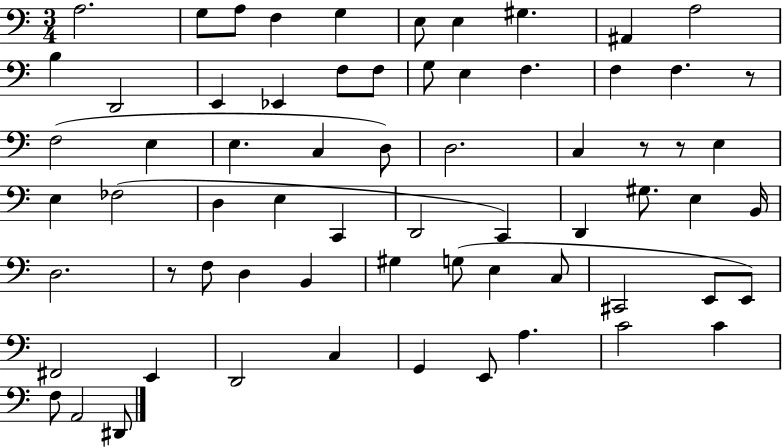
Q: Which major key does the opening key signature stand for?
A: C major